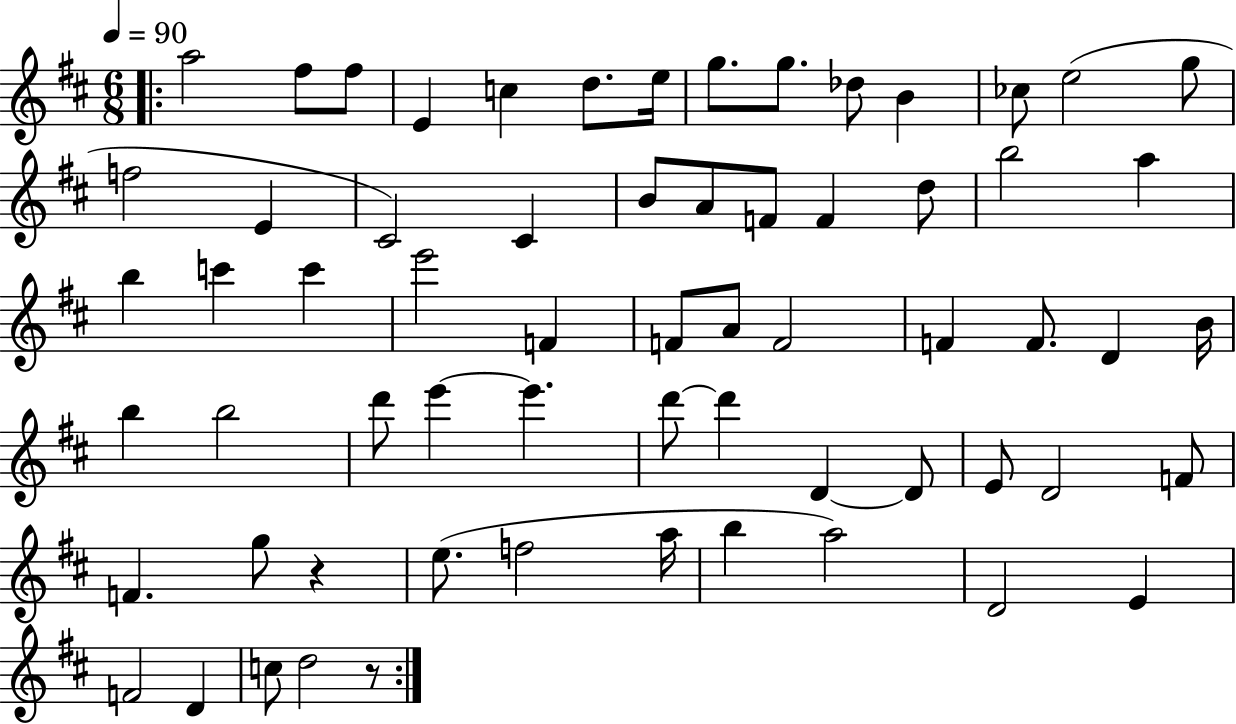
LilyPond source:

{
  \clef treble
  \numericTimeSignature
  \time 6/8
  \key d \major
  \tempo 4 = 90
  \repeat volta 2 { \bar ".|:" a''2 fis''8 fis''8 | e'4 c''4 d''8. e''16 | g''8. g''8. des''8 b'4 | ces''8 e''2( g''8 | \break f''2 e'4 | cis'2) cis'4 | b'8 a'8 f'8 f'4 d''8 | b''2 a''4 | \break b''4 c'''4 c'''4 | e'''2 f'4 | f'8 a'8 f'2 | f'4 f'8. d'4 b'16 | \break b''4 b''2 | d'''8 e'''4~ e'''4. | d'''8~ d'''4 d'4~ d'8 | e'8 d'2 f'8 | \break f'4. g''8 r4 | e''8.( f''2 a''16 | b''4 a''2) | d'2 e'4 | \break f'2 d'4 | c''8 d''2 r8 | }
}